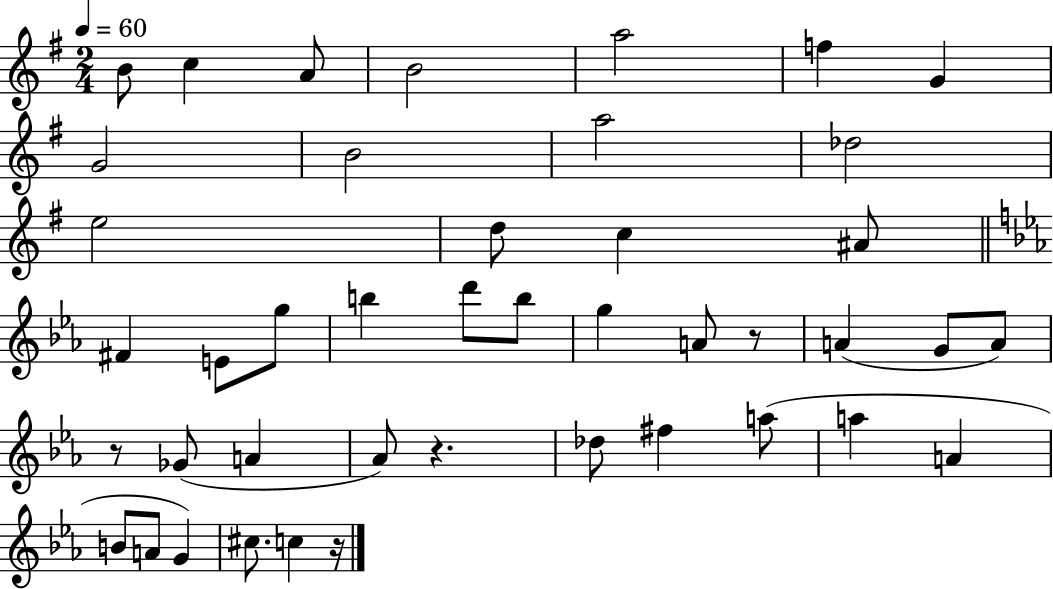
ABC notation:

X:1
T:
M:2/4
L:1/8
Q:1/4=60
K:G
B c2 A | B4 | a4 | =f2 G2 |
G4 | B4 | a4 | _d4 |
e4 | d c2 ^A ||
K:Cm
^F2 =E g | =b2 d' =b | g2 =A z | (=A2 G =A) |
z (_G =A2 | A) z3 | _d ^f2 (=a | =a2 =A2 |
=B =A G2) | ^c3/2 =c2 z/2 |]